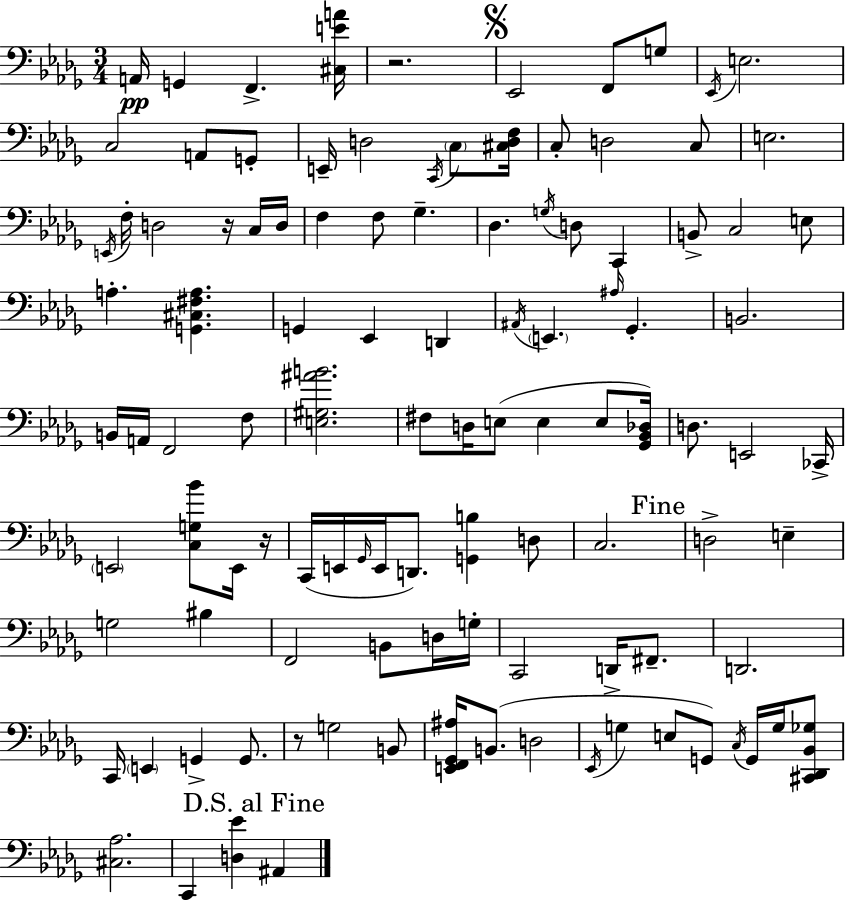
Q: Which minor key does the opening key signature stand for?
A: Bb minor